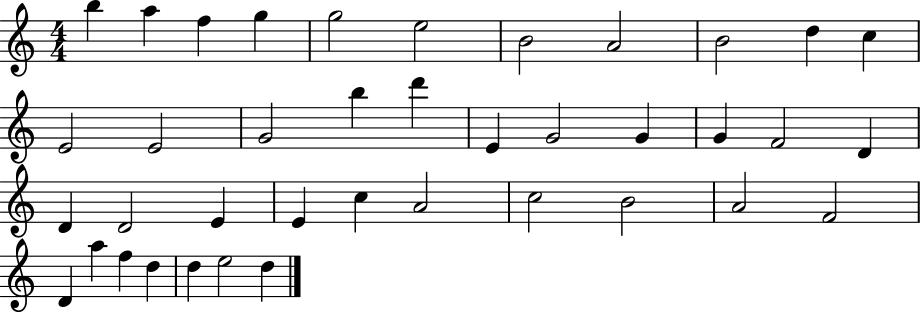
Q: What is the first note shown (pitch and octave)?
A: B5